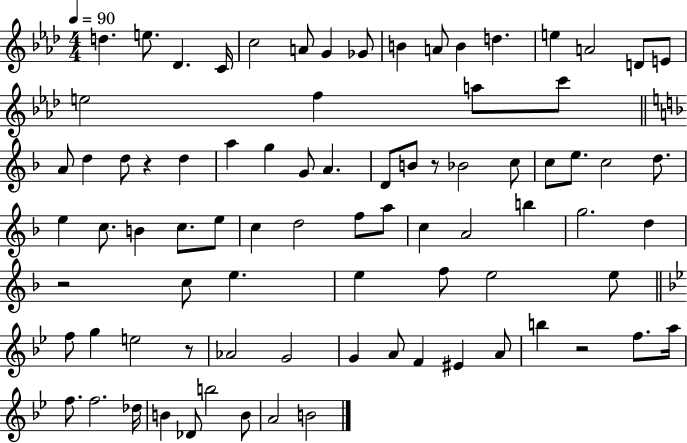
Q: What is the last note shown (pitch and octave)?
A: B4